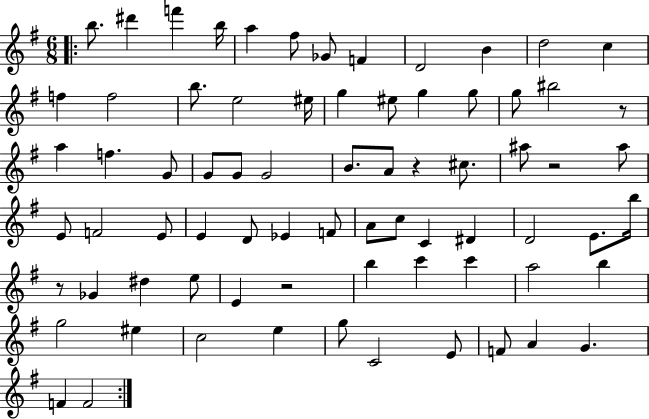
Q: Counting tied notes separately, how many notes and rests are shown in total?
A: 74